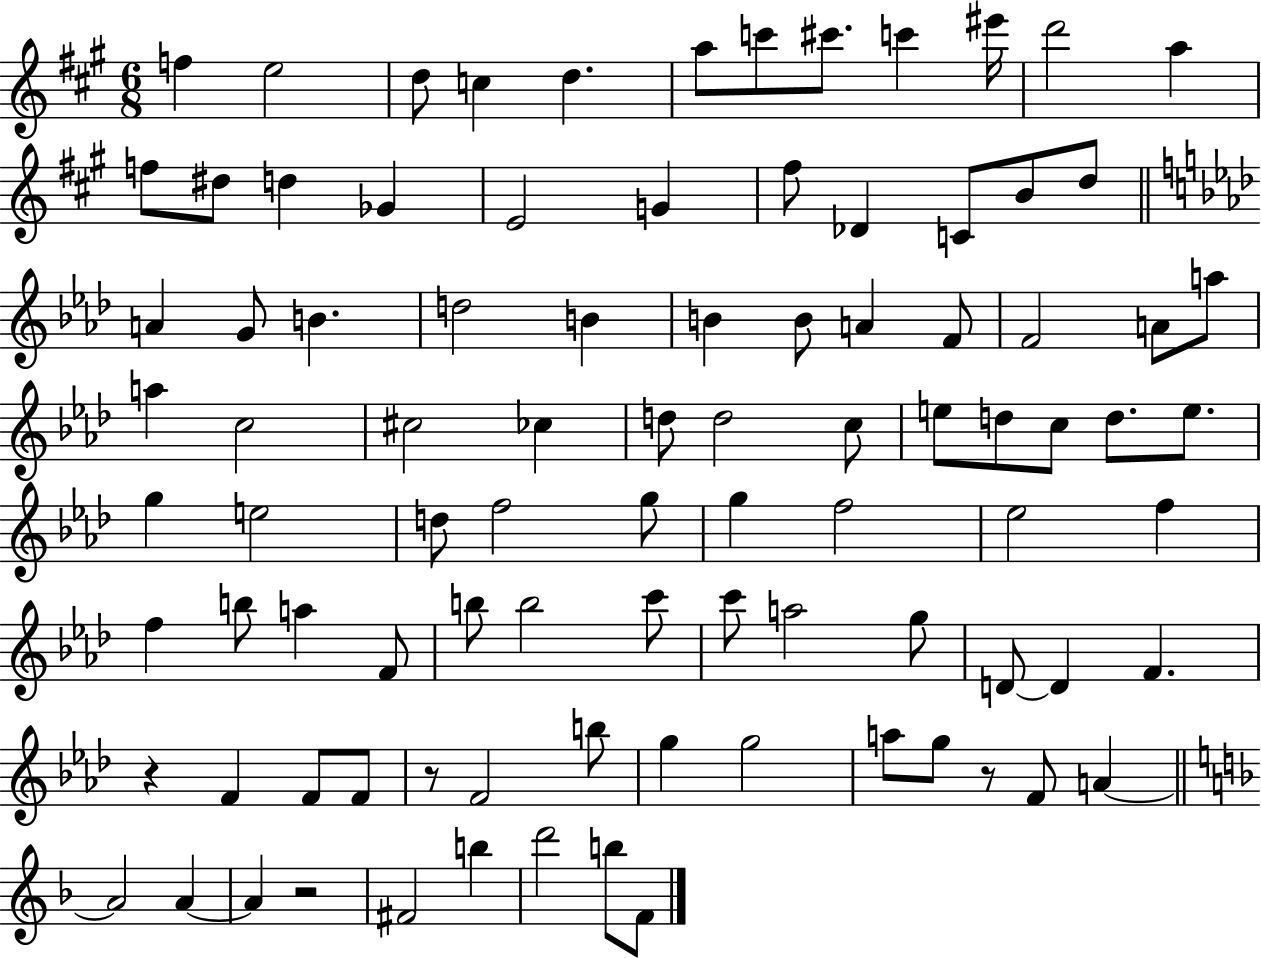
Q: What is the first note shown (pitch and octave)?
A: F5